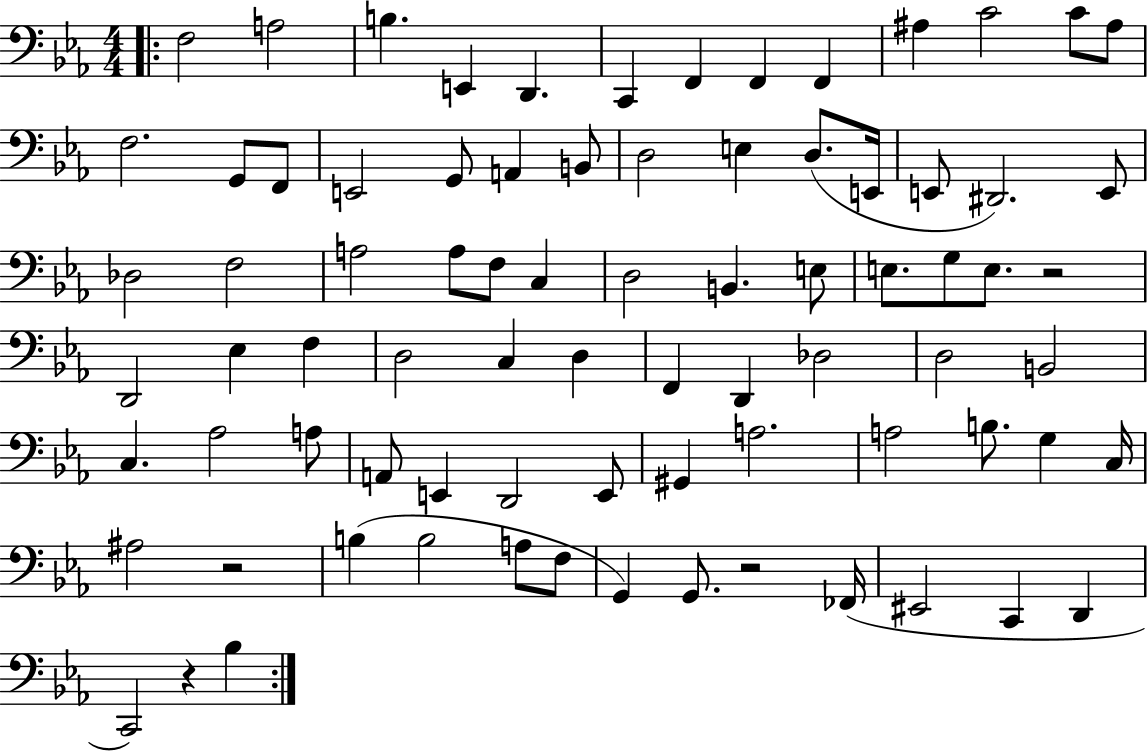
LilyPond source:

{
  \clef bass
  \numericTimeSignature
  \time 4/4
  \key ees \major
  \repeat volta 2 { \bar ".|:" f2 a2 | b4. e,4 d,4. | c,4 f,4 f,4 f,4 | ais4 c'2 c'8 ais8 | \break f2. g,8 f,8 | e,2 g,8 a,4 b,8 | d2 e4 d8.( e,16 | e,8 dis,2.) e,8 | \break des2 f2 | a2 a8 f8 c4 | d2 b,4. e8 | e8. g8 e8. r2 | \break d,2 ees4 f4 | d2 c4 d4 | f,4 d,4 des2 | d2 b,2 | \break c4. aes2 a8 | a,8 e,4 d,2 e,8 | gis,4 a2. | a2 b8. g4 c16 | \break ais2 r2 | b4( b2 a8 f8 | g,4) g,8. r2 fes,16( | eis,2 c,4 d,4 | \break c,2) r4 bes4 | }
}